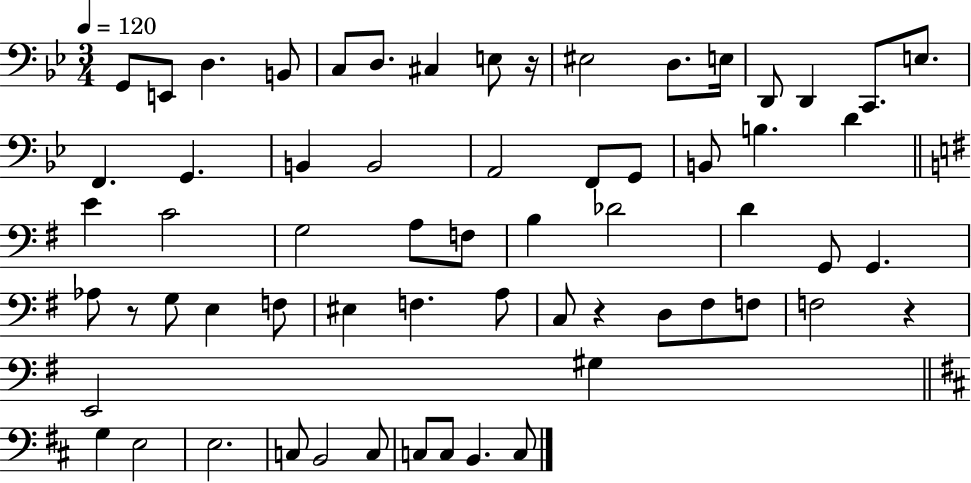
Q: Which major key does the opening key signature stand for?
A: Bb major